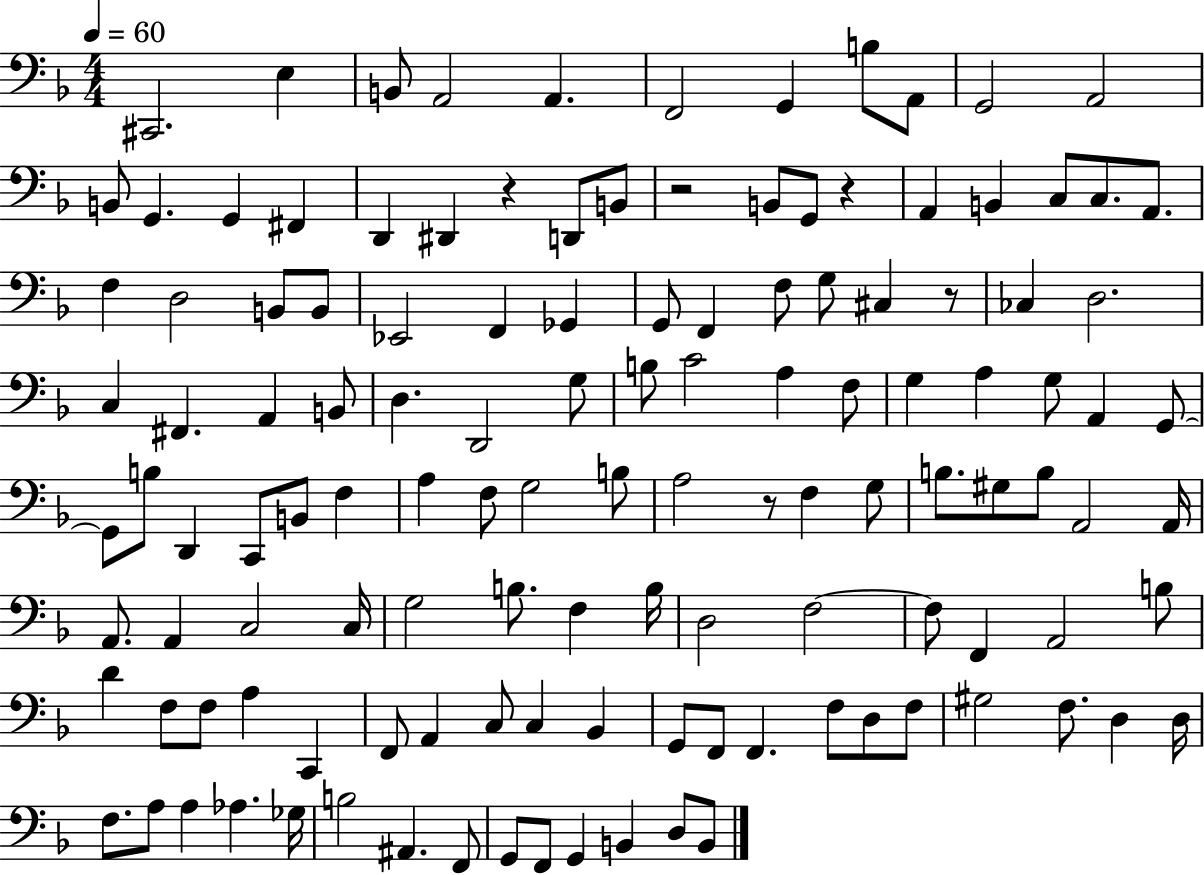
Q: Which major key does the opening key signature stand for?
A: F major